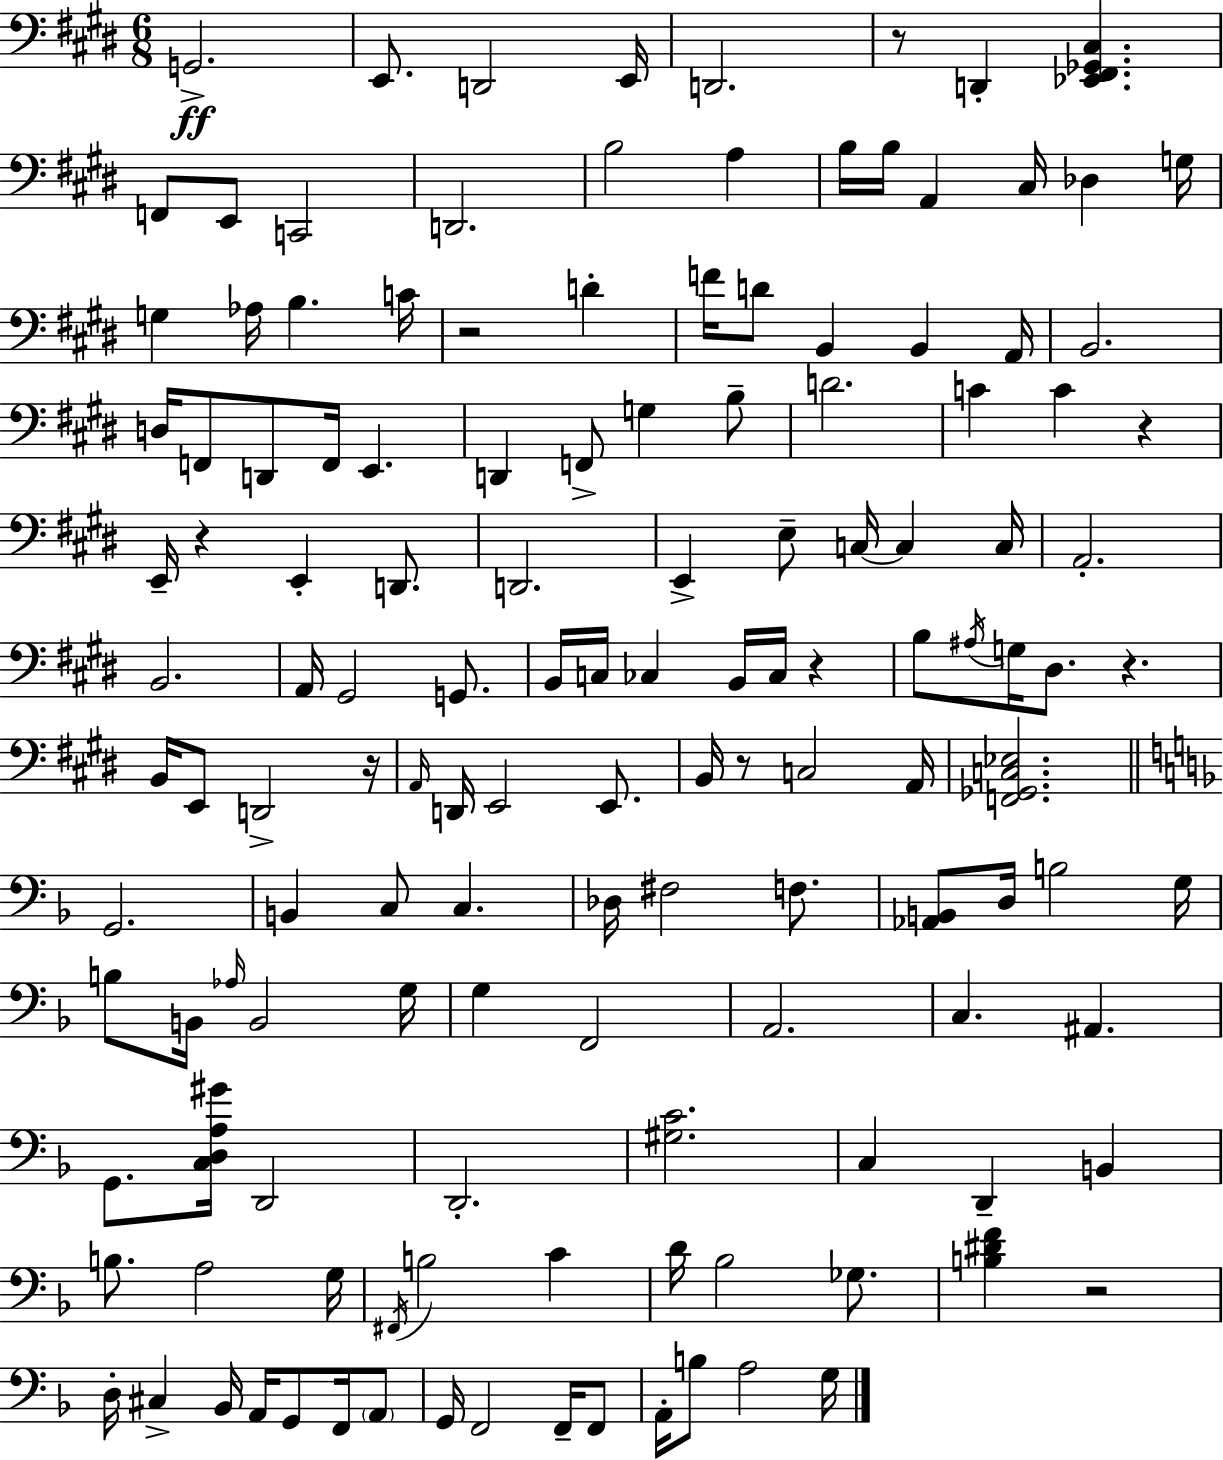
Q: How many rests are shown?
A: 9